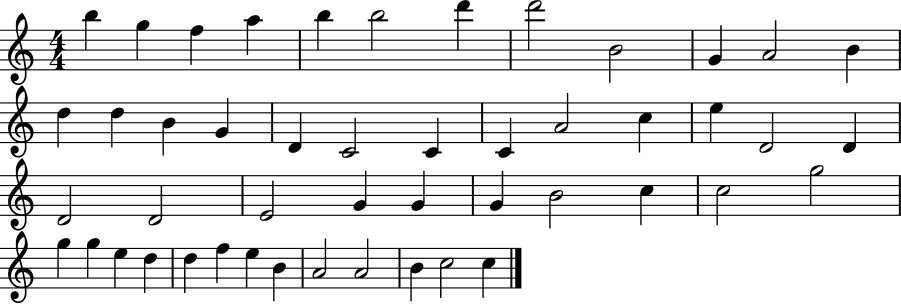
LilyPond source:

{
  \clef treble
  \numericTimeSignature
  \time 4/4
  \key c \major
  b''4 g''4 f''4 a''4 | b''4 b''2 d'''4 | d'''2 b'2 | g'4 a'2 b'4 | \break d''4 d''4 b'4 g'4 | d'4 c'2 c'4 | c'4 a'2 c''4 | e''4 d'2 d'4 | \break d'2 d'2 | e'2 g'4 g'4 | g'4 b'2 c''4 | c''2 g''2 | \break g''4 g''4 e''4 d''4 | d''4 f''4 e''4 b'4 | a'2 a'2 | b'4 c''2 c''4 | \break \bar "|."
}